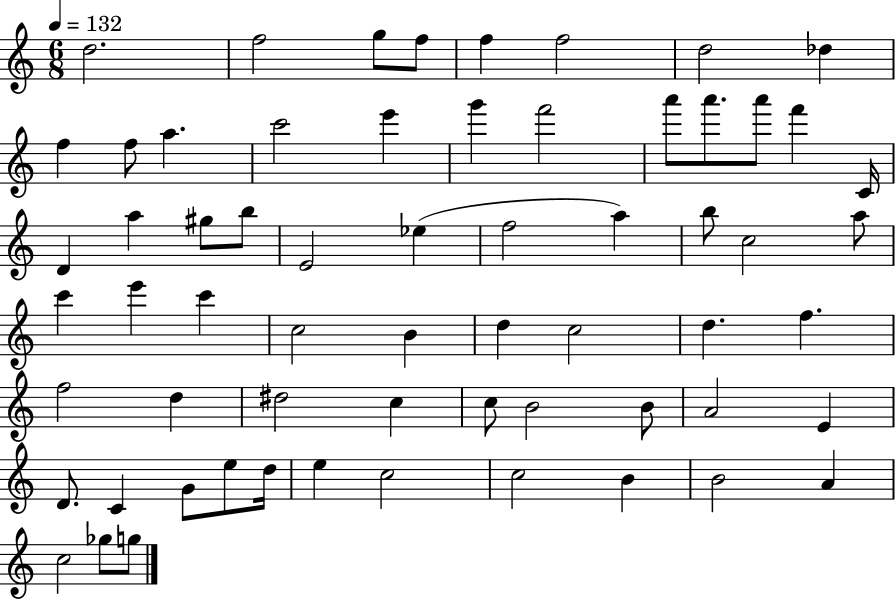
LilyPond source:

{
  \clef treble
  \numericTimeSignature
  \time 6/8
  \key c \major
  \tempo 4 = 132
  d''2. | f''2 g''8 f''8 | f''4 f''2 | d''2 des''4 | \break f''4 f''8 a''4. | c'''2 e'''4 | g'''4 f'''2 | a'''8 a'''8. a'''8 f'''4 c'16 | \break d'4 a''4 gis''8 b''8 | e'2 ees''4( | f''2 a''4) | b''8 c''2 a''8 | \break c'''4 e'''4 c'''4 | c''2 b'4 | d''4 c''2 | d''4. f''4. | \break f''2 d''4 | dis''2 c''4 | c''8 b'2 b'8 | a'2 e'4 | \break d'8. c'4 g'8 e''8 d''16 | e''4 c''2 | c''2 b'4 | b'2 a'4 | \break c''2 ges''8 g''8 | \bar "|."
}